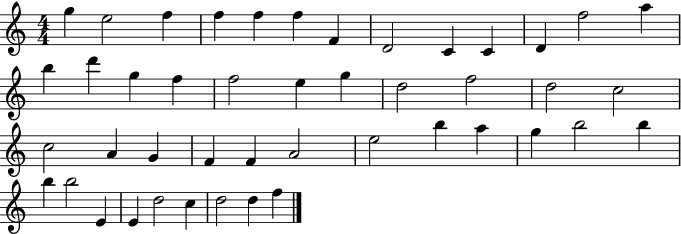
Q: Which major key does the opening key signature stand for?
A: C major